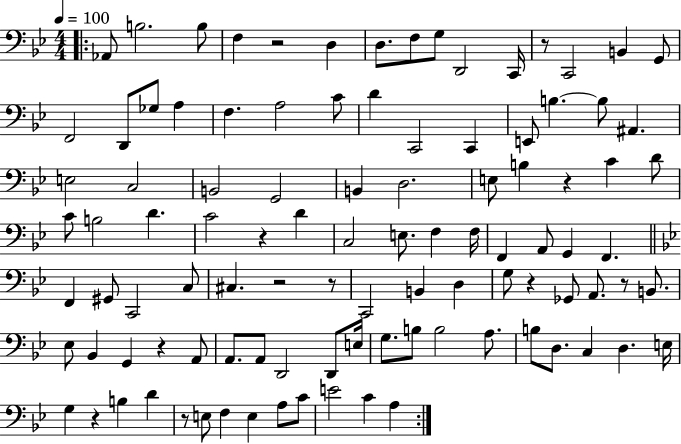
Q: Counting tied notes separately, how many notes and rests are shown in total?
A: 102